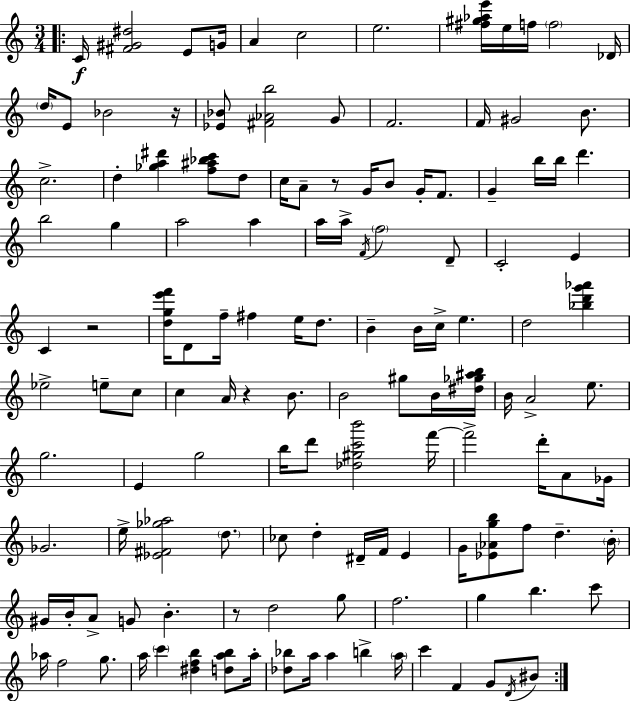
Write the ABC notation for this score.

X:1
T:
M:3/4
L:1/8
K:C
|: !f!C/2 [^F^G^d]4 E =G/2 | A2 c4 | e6 | [^f^g_ae']/2 e/2 =f/2 =f4 _D/2 |
d/2 E _B4 z/2 | [_E_B] [^F_A=b]4 G | F6 | F/2 ^G4 B3/2 |
!accent!c6 | .d2 [_ga^d']2 [f^a_bc'] =d | c/2 !tenuto!A z G/2 B .G/2 F3/2 | !tenuto!G2 b/2 b/2 d'3 |
b4 g2 | a4 a2 | a/2 !accent!a/2 {/F/2} f4 !tenuto!D | .C4 E2 |
C2 z4 | [dge'f']/2 D !tenuto!f/2 ^f2 e/2 d3/2 | !tenuto!B2 B/2 !accent!c/2 e3 | d4 [_bd'g'_a']2 |
!accent!_e4 !tenuto!=e c | c2 A/2 z2 B3/2 | B4 ^g B/2 [^d_g^ab]/2 | B/2 !accent!A4 e3/2 |
g6 | E2 g4 | b/2 d' [_d^gc'b']4 f'/2- | !accent!f'4 .d'/2 A _G/2 |
_G6 | !accent!e/2 [_E^F_g_a]4 d3/2 | _c .d2 !tenuto!^D/2 F/2 E2 | G/2 [_E_Agb] f !tenuto!d3 .B/2 |
^G/2 .B/2 !accent!A =G .B3 | z d4 g | f6 | g2 b3 c' |
_a/2 f4 g3/2 | a/2 c'2 [^dfb]2 [=dab] .a/2 | [_d_b] a/2 a2 !accent!=b2 a/2 | c'2 F2 G {/D/2} ^B :|